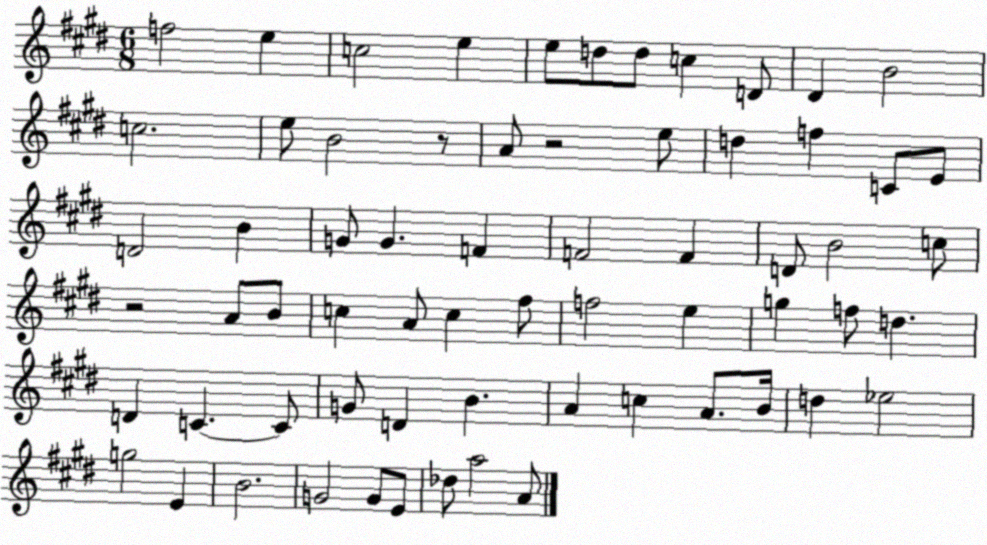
X:1
T:
M:6/8
L:1/8
K:E
=f4 e2 | =c4 e2 | e =d =d =c2 =D | D2 B4 |
=c6 | e B4 z | A z4 e | =d2 =f2 =C E |
=D4 B2 | =G =G3 =F2 | =F4 =F2 | =D B4 =c |
z4 A B | =c2 A =c2 f | =f4 e2 | =g2 =f =d3 |
=D2 =C3- =C | =G =D2 B3 | A2 =c2 A3/2 B/2 | =d2 _e4 |
=g4 E2 | B6 | =G4 =G E | _d a4 A |]